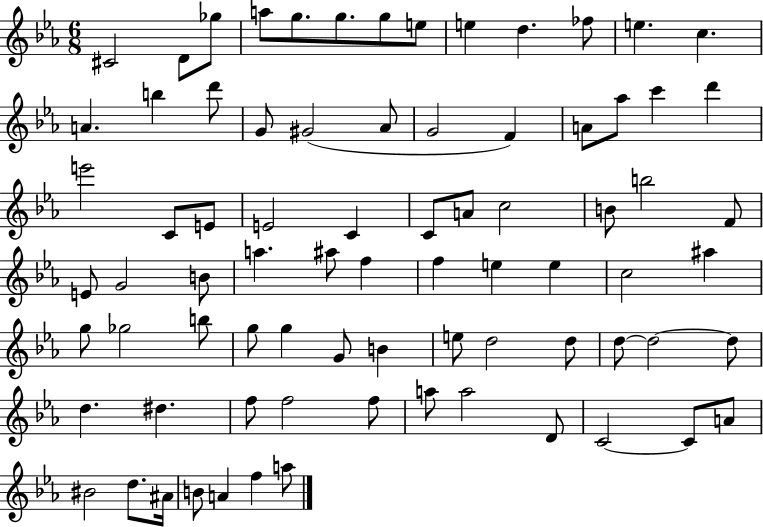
X:1
T:
M:6/8
L:1/8
K:Eb
^C4 D _g | =a g3/2 g3/2 g =e | =e2 d3 _f | =e3 c3 |
=A3 =b2 d' | G (^G4 A | G4 F2) | =A _a c'2 d'2 |
=e'4 C =E | =E4 C2 | C =A c4 | =B =b4 F |
=E G4 =B | =a3 ^a f2 | f2 =e2 =e2 | c4 ^a2 |
g _g4 =b | g g2 G =B2 | =e d4 d | d- d4- d |
d3 ^d3 | f f4 f | =a =a4 D | C4- C =A |
^B4 d3/2 ^A/2 | =B =A2 f2 =a |]